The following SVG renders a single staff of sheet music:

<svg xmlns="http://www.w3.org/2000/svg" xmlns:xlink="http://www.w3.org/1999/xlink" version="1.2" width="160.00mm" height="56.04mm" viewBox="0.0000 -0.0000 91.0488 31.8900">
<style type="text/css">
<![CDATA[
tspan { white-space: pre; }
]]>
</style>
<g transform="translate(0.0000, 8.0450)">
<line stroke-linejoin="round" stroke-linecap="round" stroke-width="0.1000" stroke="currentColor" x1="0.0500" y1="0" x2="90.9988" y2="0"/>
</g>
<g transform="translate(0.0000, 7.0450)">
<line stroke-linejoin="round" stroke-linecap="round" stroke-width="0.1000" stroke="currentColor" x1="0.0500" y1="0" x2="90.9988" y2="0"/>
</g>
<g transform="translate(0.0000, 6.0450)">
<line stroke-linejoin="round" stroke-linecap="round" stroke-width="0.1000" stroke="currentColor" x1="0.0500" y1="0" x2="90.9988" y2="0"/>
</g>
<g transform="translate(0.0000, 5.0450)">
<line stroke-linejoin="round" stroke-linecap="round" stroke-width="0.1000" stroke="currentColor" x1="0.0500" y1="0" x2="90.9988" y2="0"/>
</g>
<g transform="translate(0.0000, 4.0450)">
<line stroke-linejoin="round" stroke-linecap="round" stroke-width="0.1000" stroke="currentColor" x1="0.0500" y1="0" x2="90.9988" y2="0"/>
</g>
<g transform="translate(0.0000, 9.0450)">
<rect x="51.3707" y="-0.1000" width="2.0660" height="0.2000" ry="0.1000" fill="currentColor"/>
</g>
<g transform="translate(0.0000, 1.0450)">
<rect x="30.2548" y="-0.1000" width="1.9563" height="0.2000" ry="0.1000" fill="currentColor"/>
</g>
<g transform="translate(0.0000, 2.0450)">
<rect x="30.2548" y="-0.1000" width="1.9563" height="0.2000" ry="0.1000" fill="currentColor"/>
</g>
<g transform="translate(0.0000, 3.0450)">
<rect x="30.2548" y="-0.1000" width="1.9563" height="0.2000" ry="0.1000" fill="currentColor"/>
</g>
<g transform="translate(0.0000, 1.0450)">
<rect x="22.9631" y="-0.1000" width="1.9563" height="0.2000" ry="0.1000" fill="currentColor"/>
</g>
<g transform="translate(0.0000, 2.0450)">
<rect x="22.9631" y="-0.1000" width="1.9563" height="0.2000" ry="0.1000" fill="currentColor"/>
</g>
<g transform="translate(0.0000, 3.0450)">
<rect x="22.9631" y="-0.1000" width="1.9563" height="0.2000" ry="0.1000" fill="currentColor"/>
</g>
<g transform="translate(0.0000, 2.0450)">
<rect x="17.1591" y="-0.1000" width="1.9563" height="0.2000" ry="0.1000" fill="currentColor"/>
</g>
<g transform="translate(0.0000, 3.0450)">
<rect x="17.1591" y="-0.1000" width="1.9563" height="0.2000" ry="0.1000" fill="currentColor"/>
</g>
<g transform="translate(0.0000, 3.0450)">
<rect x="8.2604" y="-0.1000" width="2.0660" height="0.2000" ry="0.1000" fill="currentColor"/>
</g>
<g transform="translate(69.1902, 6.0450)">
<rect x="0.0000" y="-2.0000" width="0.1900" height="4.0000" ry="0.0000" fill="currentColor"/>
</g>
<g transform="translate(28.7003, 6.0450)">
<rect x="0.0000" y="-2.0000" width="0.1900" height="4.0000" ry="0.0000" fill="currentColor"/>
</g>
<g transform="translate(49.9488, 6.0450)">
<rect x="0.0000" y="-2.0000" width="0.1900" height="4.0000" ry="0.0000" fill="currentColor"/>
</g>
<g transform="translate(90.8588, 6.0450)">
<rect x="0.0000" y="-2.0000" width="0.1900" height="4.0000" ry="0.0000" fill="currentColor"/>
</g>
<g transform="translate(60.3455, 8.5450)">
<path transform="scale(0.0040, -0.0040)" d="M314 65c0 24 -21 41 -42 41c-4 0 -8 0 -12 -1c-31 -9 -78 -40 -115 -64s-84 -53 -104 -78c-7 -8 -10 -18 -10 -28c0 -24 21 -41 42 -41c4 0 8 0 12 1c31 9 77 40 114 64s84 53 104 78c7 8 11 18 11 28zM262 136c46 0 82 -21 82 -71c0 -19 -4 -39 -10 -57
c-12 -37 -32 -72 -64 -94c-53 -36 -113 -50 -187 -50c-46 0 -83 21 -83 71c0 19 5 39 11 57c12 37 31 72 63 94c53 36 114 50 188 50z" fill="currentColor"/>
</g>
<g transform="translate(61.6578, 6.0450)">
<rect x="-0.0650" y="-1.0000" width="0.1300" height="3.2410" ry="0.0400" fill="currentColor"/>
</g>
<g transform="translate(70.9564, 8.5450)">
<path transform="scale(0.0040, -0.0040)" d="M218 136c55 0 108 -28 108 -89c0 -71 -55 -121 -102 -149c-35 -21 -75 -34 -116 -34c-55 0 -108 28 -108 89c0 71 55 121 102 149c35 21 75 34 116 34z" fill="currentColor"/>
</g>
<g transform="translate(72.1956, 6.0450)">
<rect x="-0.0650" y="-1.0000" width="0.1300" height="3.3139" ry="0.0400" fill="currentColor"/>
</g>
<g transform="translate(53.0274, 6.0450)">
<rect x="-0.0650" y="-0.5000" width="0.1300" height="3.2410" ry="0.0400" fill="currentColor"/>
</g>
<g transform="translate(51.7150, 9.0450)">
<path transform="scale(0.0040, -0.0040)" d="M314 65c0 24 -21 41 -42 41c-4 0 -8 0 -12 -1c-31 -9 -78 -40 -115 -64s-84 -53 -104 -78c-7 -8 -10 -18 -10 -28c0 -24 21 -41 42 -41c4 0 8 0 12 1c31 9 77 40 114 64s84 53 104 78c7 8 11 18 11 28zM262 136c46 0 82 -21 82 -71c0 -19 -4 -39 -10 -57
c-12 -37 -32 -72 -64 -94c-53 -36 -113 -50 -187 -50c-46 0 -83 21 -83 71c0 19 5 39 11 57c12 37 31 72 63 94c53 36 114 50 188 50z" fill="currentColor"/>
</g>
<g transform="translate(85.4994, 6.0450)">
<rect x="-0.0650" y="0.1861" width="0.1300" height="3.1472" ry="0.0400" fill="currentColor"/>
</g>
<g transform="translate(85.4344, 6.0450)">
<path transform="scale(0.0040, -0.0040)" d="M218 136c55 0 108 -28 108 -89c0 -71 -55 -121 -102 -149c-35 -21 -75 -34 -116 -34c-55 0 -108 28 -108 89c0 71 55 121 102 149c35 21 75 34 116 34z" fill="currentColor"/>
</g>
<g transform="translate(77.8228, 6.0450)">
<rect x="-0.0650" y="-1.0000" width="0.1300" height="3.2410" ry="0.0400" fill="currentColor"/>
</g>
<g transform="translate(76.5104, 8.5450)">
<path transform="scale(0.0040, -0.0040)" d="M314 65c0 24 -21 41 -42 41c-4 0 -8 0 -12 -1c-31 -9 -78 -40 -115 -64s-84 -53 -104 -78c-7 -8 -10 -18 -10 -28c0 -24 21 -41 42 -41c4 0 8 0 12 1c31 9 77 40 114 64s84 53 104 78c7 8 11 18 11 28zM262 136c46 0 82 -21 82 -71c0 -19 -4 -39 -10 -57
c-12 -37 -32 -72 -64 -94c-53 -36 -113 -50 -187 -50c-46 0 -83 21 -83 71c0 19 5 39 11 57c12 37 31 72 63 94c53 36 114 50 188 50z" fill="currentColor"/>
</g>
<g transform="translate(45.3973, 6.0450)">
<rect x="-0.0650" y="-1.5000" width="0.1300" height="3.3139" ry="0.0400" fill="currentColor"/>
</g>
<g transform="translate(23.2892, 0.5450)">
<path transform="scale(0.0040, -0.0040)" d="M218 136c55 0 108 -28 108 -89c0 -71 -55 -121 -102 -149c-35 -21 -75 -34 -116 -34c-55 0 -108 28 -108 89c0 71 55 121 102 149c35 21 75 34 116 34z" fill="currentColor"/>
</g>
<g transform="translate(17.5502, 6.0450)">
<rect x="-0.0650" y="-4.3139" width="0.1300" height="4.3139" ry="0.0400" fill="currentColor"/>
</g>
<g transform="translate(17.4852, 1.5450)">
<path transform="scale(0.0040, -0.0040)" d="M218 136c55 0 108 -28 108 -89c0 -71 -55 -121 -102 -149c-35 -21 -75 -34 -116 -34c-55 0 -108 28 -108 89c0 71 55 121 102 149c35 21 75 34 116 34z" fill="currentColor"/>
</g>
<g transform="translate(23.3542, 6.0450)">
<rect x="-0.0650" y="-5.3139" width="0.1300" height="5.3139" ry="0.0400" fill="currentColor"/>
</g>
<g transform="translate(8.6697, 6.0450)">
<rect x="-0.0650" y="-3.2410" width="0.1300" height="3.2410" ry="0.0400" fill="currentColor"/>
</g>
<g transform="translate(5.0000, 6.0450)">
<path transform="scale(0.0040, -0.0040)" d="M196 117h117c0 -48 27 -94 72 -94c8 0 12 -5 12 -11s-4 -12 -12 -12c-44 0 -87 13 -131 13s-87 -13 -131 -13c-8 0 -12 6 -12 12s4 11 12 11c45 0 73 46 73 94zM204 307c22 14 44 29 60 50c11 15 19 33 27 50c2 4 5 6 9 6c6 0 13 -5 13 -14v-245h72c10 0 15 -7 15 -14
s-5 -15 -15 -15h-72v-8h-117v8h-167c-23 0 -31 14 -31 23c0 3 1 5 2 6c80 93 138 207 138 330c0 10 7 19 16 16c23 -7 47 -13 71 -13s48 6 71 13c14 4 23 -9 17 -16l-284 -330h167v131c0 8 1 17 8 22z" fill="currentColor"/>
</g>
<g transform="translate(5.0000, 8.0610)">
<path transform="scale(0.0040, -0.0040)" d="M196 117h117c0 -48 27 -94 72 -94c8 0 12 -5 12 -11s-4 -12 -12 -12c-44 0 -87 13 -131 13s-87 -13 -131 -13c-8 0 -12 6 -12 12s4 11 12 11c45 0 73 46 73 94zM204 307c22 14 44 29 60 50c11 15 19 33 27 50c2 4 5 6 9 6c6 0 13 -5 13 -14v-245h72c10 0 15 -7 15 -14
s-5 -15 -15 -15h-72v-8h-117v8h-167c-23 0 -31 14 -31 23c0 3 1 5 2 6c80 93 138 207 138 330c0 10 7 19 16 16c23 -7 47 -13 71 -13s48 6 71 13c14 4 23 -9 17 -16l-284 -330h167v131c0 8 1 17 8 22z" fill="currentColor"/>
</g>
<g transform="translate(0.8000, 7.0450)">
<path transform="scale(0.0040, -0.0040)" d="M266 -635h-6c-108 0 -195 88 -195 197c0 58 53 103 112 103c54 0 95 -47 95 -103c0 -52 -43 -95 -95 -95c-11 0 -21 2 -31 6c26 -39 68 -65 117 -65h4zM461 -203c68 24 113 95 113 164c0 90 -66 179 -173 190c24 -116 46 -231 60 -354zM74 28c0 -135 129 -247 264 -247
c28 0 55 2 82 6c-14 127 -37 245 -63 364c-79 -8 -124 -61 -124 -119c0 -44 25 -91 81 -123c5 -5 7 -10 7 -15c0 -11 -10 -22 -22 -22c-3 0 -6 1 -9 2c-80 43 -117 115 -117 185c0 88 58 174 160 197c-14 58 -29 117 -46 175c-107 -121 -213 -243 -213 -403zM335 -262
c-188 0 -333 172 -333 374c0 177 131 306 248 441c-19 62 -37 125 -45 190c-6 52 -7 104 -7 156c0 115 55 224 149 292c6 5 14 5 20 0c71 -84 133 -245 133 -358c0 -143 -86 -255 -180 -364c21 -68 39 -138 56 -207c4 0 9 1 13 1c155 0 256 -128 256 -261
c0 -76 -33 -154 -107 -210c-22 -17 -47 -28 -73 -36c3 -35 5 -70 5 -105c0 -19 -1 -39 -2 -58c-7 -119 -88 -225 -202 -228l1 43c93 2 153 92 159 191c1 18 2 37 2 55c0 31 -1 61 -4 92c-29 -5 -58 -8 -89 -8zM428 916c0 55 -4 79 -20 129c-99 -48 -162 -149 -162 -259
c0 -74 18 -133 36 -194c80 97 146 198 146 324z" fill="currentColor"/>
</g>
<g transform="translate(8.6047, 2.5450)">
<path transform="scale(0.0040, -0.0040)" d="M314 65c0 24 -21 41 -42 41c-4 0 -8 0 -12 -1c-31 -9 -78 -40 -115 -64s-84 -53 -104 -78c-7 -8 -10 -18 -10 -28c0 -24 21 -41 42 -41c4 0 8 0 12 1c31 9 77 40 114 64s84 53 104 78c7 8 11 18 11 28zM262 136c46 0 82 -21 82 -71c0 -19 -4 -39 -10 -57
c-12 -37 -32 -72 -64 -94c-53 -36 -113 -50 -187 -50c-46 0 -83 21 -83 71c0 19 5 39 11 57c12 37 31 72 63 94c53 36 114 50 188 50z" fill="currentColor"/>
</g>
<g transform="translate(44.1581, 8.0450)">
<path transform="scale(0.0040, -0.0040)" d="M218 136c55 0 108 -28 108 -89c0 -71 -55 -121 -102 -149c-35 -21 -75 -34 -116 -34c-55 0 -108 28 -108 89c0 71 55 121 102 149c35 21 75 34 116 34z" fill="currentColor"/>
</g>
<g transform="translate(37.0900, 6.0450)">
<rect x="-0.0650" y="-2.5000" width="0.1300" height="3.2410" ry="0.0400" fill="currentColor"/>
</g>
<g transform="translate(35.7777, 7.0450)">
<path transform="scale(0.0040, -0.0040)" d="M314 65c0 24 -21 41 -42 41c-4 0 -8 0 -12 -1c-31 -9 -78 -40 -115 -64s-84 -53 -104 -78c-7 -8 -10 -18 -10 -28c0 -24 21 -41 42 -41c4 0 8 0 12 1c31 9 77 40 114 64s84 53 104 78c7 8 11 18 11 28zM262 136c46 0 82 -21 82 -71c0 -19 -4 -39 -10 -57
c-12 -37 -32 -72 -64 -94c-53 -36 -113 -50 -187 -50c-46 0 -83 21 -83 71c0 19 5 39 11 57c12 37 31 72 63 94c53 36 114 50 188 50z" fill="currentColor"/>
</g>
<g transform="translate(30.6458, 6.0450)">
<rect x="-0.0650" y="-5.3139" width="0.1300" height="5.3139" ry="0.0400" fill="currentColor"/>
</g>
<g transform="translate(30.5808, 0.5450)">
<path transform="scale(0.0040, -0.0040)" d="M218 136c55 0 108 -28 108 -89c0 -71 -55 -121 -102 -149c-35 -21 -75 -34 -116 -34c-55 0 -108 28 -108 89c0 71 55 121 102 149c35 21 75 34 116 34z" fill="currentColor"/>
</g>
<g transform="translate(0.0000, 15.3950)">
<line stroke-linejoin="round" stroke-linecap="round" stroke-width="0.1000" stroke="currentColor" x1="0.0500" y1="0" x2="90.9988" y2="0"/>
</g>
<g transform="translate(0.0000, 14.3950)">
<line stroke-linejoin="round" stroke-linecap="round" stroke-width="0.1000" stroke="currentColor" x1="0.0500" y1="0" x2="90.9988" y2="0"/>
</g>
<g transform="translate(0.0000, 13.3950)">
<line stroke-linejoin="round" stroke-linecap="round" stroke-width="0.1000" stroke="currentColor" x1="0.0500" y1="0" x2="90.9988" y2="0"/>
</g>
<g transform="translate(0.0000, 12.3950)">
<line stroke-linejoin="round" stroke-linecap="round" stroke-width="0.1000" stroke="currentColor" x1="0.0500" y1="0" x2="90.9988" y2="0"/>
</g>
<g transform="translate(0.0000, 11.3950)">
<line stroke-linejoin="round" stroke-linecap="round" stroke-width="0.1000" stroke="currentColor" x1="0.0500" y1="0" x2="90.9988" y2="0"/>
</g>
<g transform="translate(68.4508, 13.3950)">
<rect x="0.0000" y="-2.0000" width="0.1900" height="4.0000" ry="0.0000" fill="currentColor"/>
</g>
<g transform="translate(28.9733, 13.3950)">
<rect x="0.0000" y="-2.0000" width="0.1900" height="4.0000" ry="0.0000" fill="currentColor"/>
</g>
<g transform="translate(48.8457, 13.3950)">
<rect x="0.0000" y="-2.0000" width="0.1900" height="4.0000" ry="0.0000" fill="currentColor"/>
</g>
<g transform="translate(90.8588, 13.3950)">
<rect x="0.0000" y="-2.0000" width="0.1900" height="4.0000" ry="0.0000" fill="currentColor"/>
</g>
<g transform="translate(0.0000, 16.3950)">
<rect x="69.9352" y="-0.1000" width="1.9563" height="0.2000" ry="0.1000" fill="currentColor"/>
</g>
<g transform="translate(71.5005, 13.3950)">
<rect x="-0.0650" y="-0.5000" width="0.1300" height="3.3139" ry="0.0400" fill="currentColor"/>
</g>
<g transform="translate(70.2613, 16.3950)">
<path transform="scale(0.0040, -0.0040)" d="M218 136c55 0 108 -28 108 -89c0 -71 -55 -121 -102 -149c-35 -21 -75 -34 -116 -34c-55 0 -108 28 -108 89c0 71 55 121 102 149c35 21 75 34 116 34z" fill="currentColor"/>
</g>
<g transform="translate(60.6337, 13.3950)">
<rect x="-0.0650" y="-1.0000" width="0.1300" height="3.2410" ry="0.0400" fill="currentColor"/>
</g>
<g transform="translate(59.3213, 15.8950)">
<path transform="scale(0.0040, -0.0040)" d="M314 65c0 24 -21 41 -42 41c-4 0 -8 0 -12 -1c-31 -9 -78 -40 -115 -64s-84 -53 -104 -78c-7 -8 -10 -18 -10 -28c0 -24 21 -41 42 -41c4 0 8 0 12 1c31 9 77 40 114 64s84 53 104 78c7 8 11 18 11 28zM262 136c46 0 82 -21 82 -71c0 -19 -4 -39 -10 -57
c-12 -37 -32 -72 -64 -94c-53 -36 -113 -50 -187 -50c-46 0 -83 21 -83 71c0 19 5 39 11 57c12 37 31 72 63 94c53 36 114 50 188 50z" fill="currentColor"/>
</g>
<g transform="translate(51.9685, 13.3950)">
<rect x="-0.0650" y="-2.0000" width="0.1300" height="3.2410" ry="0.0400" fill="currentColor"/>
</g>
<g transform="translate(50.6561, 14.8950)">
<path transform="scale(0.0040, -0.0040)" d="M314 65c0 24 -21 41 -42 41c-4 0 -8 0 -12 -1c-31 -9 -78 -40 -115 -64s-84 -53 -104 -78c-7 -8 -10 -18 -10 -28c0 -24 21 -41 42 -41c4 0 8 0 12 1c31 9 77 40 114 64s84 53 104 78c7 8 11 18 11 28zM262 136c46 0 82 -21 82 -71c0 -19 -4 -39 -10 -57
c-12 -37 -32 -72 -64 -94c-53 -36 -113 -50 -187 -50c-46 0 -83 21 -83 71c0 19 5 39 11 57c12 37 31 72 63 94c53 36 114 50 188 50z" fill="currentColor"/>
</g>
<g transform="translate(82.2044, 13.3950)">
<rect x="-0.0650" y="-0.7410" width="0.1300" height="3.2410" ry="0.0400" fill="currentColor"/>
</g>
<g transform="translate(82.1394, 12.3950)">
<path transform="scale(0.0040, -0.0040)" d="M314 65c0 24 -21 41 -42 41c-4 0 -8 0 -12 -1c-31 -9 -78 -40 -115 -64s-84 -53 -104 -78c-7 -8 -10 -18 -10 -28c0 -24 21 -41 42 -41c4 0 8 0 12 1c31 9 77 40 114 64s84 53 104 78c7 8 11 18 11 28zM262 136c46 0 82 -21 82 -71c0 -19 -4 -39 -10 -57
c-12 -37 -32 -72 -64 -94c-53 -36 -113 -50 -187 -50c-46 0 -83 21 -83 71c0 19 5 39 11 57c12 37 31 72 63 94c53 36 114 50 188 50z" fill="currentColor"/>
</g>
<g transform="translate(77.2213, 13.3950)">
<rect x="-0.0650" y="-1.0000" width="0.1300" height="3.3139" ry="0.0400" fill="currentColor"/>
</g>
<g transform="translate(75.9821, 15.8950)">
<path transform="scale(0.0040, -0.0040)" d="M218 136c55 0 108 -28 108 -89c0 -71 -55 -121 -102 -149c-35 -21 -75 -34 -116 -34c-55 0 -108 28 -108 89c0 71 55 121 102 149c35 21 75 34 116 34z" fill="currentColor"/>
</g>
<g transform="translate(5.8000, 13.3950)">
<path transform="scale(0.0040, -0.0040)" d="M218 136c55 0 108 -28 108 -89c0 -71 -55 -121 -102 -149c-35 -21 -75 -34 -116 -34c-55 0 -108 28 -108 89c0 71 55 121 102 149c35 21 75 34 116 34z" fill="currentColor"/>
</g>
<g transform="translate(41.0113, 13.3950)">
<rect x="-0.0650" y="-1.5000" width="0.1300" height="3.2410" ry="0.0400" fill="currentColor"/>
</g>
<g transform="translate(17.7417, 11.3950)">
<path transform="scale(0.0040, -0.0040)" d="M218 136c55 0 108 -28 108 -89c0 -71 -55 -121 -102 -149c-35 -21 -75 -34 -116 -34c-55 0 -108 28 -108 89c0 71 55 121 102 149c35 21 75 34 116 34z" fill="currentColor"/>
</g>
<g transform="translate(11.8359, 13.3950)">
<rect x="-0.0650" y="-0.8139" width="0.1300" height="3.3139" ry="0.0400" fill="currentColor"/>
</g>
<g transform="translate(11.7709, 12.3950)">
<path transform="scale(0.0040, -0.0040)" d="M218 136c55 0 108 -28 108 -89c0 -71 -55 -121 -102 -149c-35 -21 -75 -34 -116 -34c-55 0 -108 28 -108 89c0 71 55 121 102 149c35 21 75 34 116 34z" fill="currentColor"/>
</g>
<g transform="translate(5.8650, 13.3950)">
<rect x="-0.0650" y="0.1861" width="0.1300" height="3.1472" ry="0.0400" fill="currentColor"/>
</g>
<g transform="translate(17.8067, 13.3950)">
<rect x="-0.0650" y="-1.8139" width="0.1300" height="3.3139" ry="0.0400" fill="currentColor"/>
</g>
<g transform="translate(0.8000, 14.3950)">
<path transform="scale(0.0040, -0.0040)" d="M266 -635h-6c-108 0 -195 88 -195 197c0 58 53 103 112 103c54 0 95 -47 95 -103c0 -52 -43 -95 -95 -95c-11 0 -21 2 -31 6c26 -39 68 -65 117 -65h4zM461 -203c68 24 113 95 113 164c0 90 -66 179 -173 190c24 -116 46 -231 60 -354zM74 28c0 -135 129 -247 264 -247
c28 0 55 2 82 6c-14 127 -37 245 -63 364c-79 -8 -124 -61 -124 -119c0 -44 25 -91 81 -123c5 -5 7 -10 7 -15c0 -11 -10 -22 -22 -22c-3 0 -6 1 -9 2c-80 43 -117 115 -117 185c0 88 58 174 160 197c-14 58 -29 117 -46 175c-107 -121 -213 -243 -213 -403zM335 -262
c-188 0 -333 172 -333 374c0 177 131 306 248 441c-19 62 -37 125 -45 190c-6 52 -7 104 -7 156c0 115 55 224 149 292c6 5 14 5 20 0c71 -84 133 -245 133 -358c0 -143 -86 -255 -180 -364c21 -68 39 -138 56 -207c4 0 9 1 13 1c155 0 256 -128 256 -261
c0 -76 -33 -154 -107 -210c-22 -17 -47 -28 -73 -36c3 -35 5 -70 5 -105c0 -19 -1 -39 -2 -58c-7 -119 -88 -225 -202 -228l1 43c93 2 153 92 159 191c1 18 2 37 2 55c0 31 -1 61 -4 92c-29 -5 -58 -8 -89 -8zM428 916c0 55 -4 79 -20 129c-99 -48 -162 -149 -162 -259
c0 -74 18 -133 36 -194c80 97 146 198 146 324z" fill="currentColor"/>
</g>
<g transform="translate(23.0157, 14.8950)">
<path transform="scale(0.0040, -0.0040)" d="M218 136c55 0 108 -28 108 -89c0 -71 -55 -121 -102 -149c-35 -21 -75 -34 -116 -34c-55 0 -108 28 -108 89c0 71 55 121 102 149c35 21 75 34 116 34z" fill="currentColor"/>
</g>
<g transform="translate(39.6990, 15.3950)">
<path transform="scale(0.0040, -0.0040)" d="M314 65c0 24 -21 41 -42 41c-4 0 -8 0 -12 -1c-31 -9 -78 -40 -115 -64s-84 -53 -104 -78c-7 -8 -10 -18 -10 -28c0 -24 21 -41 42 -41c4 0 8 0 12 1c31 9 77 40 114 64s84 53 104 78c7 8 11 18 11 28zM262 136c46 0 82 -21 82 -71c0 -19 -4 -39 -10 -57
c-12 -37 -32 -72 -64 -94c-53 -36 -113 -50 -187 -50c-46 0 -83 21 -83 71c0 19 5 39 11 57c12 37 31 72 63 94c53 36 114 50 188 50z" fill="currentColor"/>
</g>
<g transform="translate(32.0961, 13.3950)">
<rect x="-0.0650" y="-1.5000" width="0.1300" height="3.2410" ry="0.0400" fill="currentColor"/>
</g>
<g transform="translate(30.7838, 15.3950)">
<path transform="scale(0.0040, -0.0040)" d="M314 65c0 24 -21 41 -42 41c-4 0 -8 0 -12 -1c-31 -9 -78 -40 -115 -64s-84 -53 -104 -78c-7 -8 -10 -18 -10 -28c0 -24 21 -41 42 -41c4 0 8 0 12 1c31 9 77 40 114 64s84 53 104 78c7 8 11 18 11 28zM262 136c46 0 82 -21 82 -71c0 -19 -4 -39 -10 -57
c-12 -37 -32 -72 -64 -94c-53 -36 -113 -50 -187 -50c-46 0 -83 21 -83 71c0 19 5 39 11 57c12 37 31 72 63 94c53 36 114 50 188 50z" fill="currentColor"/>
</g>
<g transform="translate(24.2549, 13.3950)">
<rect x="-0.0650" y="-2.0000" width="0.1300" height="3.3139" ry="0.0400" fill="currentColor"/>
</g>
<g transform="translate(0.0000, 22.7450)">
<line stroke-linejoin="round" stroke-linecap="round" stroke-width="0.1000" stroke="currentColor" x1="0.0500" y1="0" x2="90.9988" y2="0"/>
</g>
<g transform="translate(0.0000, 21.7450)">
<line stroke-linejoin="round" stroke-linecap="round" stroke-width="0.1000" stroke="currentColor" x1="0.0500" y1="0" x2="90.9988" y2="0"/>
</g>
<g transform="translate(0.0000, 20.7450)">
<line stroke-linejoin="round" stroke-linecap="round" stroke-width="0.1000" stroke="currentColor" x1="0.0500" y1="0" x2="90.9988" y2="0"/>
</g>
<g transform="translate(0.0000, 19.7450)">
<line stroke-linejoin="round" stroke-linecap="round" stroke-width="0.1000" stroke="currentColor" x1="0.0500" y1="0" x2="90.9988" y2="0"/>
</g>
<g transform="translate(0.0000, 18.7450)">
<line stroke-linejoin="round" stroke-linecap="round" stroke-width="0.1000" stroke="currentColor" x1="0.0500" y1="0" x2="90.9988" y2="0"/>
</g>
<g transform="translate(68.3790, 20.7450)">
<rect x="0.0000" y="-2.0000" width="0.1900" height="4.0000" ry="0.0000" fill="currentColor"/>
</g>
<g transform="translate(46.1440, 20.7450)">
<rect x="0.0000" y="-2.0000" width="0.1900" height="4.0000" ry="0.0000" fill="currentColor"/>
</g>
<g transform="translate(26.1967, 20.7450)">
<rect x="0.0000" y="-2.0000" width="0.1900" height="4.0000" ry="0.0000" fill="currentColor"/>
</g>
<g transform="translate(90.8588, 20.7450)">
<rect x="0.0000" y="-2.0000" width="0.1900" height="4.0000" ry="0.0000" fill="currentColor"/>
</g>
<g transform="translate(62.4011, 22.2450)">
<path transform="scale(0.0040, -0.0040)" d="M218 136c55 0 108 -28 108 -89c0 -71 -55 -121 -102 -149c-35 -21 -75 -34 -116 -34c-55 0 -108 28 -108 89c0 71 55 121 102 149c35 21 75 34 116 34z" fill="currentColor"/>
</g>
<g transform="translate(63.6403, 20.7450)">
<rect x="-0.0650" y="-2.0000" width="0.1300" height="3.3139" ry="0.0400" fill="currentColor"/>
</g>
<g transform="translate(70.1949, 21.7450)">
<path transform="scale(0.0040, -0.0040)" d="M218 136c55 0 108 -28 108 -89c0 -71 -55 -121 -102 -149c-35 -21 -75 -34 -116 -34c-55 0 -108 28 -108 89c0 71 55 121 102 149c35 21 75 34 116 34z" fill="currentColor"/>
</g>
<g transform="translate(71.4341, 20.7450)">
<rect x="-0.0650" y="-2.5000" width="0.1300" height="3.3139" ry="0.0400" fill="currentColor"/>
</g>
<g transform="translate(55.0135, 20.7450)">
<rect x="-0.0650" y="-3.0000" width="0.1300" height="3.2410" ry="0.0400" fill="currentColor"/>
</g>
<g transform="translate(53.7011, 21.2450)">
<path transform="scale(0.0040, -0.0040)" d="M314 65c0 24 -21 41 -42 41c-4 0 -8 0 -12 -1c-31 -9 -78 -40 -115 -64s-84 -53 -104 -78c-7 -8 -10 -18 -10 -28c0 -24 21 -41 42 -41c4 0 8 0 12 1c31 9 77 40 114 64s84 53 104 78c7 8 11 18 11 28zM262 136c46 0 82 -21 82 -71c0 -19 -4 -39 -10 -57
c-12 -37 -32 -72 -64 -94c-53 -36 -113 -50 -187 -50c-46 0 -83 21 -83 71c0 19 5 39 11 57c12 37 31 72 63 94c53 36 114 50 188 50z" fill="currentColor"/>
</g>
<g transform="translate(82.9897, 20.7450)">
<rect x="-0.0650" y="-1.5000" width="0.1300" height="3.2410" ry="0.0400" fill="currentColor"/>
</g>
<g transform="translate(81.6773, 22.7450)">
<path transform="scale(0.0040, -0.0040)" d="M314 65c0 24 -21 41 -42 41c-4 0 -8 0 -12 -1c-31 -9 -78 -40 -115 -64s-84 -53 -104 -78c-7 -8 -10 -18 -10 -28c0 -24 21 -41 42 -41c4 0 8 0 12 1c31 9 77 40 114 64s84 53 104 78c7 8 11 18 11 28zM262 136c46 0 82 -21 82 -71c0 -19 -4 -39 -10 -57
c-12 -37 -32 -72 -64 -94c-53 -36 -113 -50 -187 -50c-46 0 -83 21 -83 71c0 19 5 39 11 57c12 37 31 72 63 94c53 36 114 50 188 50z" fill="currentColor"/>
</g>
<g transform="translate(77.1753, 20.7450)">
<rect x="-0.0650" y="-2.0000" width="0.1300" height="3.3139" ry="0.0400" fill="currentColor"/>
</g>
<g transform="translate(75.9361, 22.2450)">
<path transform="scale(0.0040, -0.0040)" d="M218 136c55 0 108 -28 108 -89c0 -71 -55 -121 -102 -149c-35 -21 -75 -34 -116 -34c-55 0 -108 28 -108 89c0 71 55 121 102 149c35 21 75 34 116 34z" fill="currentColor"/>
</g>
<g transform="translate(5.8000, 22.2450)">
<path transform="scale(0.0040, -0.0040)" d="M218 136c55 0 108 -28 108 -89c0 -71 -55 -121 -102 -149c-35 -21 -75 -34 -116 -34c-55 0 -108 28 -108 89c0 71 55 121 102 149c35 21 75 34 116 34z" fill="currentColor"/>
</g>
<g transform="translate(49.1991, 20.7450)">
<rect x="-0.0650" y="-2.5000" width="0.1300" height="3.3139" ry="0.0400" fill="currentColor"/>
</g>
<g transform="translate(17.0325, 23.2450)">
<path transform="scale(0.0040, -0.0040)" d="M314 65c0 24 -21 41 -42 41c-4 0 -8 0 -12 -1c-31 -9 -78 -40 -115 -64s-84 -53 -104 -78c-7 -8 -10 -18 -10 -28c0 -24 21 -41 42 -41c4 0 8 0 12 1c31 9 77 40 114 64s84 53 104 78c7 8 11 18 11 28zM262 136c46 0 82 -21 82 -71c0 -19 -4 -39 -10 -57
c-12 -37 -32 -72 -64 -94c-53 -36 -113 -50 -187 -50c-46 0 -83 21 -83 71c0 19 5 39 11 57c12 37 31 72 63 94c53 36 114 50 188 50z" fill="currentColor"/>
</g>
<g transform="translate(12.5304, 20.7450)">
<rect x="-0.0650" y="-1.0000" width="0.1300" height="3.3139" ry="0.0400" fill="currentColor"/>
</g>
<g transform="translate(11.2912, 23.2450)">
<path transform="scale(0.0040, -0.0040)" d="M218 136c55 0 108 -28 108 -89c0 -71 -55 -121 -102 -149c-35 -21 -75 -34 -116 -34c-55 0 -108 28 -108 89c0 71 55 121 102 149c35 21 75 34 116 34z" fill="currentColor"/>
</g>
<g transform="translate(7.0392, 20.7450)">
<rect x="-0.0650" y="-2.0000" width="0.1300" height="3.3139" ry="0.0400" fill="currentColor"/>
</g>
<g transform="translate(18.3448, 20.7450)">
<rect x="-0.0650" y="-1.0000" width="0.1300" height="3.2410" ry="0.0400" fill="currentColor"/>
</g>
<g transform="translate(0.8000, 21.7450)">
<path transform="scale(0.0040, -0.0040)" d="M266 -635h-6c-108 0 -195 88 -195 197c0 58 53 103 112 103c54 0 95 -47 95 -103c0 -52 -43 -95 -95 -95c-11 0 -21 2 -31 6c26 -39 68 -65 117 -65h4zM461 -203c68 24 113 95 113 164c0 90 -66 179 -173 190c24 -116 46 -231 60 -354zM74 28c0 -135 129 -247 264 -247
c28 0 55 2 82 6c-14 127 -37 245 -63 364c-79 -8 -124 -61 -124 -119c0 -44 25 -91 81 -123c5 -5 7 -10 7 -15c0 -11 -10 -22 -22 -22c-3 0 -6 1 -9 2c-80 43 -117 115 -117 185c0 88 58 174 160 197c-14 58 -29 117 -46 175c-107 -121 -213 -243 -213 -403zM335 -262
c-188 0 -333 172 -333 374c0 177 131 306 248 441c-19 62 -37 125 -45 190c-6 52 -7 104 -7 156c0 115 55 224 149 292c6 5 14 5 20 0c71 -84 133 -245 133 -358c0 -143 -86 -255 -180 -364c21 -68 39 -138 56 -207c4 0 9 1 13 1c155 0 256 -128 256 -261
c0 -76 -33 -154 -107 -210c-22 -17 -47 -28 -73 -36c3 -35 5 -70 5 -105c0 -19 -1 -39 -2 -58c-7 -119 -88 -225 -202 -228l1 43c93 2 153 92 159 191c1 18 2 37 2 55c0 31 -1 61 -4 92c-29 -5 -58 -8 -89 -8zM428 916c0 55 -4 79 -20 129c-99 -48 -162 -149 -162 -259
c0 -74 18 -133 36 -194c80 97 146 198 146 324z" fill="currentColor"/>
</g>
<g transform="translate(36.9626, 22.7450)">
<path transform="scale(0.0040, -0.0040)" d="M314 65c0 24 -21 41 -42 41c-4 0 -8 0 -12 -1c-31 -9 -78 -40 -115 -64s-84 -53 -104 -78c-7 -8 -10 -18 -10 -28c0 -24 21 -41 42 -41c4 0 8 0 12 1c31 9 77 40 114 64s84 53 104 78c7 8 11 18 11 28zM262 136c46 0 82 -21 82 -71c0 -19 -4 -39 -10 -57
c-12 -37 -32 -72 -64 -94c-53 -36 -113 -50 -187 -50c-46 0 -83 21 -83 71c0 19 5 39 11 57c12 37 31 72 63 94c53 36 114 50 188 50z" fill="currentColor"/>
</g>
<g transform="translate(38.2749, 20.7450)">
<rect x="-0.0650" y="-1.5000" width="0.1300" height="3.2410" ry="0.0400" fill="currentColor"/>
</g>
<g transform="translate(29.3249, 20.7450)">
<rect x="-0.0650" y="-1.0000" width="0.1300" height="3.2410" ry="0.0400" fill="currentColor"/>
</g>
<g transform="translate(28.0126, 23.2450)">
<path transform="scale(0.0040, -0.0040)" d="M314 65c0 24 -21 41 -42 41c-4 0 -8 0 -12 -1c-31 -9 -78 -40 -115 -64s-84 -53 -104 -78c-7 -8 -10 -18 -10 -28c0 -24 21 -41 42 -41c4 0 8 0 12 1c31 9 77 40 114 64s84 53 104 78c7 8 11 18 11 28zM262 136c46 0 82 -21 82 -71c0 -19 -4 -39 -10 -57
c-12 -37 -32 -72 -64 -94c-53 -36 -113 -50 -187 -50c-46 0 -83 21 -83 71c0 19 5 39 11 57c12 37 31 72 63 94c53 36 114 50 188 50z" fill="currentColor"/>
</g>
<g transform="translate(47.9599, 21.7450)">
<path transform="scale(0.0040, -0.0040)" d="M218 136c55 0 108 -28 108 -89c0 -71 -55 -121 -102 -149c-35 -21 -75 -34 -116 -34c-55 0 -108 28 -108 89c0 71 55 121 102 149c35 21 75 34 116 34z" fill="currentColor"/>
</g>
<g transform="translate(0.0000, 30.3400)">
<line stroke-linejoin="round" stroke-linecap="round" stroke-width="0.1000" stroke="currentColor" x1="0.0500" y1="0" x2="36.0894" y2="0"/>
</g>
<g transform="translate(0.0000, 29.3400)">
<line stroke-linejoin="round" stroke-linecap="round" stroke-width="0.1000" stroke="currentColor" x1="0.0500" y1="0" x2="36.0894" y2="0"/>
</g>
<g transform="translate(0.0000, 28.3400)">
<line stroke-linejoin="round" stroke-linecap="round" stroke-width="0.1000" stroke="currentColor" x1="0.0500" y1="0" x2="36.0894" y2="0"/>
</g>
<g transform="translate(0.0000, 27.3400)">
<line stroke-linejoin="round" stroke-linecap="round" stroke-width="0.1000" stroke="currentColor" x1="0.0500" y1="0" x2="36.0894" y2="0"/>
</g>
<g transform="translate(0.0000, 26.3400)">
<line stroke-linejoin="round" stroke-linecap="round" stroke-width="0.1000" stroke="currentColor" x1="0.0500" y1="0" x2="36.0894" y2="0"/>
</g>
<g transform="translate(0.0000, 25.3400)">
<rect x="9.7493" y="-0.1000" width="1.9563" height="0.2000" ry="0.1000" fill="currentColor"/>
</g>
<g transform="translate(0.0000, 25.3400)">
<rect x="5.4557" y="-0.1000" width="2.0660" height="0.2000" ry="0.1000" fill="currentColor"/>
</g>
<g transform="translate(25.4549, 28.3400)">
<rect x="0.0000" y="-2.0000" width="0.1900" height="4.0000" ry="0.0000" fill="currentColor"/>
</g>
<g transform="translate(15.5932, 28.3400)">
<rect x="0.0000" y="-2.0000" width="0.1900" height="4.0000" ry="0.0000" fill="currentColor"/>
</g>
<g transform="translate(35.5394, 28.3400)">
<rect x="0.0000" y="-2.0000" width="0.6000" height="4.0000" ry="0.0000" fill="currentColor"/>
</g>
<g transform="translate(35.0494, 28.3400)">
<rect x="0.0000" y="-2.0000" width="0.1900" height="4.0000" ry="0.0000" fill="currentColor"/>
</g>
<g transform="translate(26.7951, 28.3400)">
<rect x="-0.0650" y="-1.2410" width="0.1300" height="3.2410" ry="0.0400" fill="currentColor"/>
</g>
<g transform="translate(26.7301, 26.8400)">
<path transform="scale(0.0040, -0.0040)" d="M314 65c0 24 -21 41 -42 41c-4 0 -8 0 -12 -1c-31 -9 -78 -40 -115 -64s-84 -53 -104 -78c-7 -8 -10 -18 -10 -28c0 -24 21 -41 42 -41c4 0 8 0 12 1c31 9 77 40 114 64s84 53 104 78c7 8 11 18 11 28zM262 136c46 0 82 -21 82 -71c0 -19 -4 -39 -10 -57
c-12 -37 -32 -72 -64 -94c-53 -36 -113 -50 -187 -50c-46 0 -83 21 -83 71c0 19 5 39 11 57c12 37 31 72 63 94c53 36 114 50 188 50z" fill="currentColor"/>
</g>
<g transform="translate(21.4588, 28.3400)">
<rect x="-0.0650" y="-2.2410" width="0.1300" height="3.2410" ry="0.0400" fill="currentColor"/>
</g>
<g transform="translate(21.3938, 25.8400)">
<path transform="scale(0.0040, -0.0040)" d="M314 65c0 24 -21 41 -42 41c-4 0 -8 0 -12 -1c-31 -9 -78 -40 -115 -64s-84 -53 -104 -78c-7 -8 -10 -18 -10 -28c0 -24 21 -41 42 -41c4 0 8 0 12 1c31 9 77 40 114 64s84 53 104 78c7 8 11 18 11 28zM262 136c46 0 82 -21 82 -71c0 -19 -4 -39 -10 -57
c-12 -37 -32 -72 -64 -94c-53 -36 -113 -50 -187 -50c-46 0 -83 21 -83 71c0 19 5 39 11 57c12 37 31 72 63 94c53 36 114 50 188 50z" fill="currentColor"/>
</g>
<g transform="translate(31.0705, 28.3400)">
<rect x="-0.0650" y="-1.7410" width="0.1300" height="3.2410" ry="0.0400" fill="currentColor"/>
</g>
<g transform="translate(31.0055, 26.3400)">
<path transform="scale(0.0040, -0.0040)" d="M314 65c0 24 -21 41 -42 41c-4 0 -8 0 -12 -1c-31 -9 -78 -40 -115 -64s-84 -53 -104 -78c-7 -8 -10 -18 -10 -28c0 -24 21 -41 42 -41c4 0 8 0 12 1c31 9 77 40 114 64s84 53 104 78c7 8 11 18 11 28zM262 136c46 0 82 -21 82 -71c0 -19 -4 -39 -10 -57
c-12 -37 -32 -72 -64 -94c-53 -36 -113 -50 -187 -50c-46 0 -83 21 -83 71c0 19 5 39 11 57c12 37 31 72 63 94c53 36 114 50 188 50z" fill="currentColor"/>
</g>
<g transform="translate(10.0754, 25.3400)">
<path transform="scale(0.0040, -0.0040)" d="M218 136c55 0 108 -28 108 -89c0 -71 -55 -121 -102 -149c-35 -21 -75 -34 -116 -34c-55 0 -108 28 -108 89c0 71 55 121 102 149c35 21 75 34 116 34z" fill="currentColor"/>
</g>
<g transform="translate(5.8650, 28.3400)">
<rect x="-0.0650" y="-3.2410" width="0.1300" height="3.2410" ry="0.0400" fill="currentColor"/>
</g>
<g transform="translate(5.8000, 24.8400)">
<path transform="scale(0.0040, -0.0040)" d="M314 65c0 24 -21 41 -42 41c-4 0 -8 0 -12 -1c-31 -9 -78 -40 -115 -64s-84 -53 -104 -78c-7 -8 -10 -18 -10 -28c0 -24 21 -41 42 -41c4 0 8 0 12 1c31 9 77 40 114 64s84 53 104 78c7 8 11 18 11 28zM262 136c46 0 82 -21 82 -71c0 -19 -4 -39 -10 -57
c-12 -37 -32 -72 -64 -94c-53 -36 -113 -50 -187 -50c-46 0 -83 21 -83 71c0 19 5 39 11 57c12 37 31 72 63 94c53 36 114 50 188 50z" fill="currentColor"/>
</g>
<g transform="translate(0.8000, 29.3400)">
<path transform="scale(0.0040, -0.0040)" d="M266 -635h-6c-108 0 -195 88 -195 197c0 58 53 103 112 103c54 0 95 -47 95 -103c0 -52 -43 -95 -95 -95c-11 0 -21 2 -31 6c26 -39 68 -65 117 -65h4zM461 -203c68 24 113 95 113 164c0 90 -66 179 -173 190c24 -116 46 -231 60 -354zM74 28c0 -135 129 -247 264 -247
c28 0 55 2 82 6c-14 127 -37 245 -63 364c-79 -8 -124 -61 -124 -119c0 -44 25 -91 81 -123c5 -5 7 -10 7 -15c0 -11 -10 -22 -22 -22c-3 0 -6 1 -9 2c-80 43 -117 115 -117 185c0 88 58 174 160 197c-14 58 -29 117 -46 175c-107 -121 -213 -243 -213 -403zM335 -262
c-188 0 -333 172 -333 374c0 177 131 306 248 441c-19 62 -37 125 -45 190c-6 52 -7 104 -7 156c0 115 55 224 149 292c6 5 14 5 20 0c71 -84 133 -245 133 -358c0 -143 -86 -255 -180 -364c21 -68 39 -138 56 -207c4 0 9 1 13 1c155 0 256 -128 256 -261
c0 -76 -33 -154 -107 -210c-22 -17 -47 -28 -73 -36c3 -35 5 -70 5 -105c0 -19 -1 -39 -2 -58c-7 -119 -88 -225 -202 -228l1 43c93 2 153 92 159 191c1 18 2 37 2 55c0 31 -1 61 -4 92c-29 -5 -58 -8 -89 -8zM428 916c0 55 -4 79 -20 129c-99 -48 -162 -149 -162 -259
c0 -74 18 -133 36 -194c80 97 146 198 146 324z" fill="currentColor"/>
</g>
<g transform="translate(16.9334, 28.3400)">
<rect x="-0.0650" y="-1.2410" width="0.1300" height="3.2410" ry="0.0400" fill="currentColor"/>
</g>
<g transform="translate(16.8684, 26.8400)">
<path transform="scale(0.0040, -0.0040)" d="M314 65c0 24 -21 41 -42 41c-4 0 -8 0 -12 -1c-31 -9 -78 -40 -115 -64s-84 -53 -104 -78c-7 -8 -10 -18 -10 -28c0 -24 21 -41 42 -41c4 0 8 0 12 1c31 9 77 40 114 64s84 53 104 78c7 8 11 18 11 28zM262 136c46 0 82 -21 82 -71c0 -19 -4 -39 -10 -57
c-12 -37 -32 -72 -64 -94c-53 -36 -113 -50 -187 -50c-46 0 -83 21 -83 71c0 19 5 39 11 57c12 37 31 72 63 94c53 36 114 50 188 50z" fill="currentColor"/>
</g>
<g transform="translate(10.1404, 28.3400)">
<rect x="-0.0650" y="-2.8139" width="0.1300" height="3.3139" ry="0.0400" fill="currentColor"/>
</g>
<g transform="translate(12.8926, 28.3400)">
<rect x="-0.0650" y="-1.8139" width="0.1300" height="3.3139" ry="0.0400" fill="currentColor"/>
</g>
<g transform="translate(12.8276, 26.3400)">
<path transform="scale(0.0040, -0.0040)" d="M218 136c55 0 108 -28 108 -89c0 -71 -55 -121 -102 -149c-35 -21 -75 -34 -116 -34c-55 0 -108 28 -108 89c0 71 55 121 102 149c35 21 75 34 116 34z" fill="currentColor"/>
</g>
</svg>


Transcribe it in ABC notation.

X:1
T:
M:4/4
L:1/8
K:C
b4 d'2 f'2 | f'2 G4 E2 | C4 D4 | D2 D4 B2 |
B2 d2 f2 F2 | E4 E4 | F4 D4 | C2 D2 d4 |
F2 D2 D4 | D4 E4 | G2 A4 F2 | G2 F2 E4 |
b4 a2 f2 | e4 g4 | e4 f4 |]